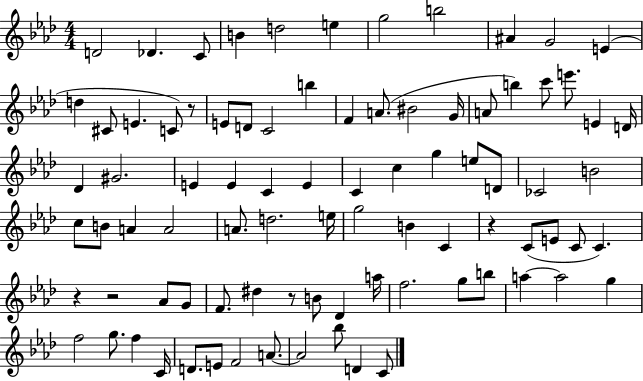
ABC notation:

X:1
T:
M:4/4
L:1/8
K:Ab
=D4 _D3 C | =B2 =d4 =e2 | g4 =b4 | ^A2 G4 (=E2 |
=d2 ^C =E3 =C) z | =E =D C4 =b2 | F2 (=A3/2 ^B4 G/2 | =A =b2) c' =e'3/2 =E2 =D/2 |
D2 ^G6 | =E2 =E2 C2 =E2 | C2 c2 g2 =e =D | _C4 =B4 |
c =B =A2 =A4 | =A3/2 =d6 =e/2 | g4 =B2 C2 | z2 (C =E C C3) |
z2 z4 A G | F3/2 ^d2 z =B _D2 =a/2 | f6 g =b | =a2- =a4 g2 |
f4 g3/2 f2 C/2 | =D3/2 =E F4 =A3/2- | =A4 b =D2 C |]